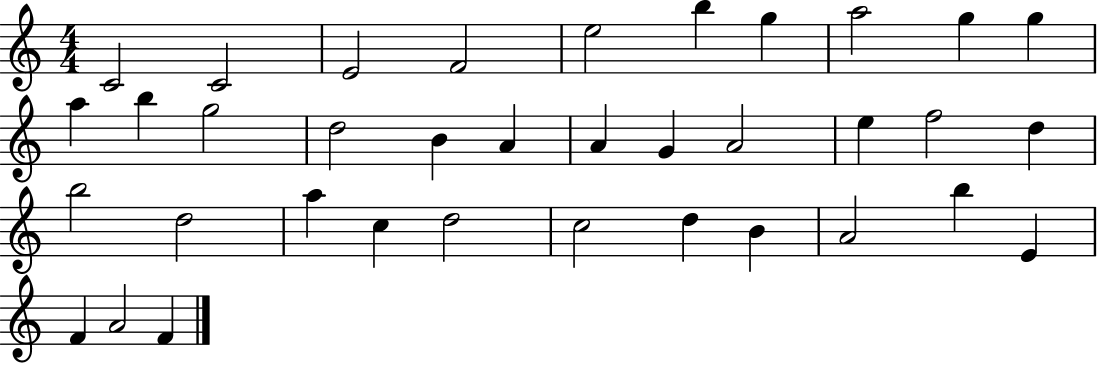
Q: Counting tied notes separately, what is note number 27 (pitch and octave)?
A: D5